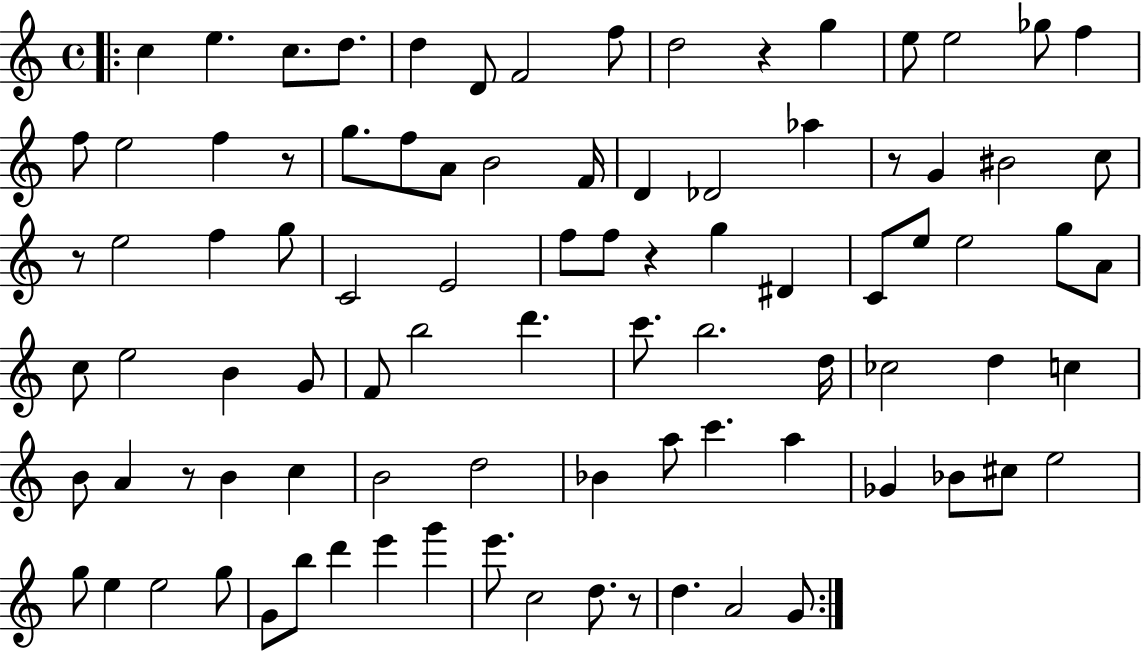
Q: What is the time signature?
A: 4/4